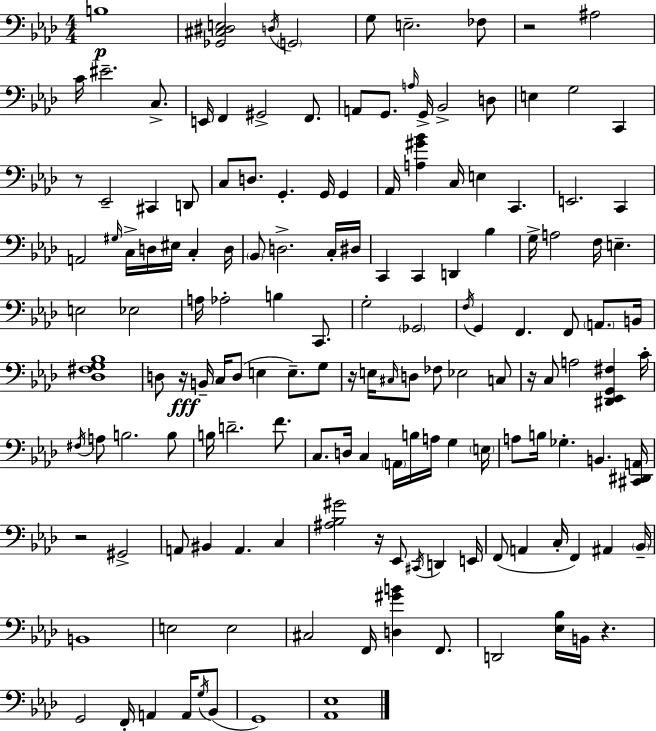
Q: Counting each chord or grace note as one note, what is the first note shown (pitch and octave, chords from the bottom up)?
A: B3